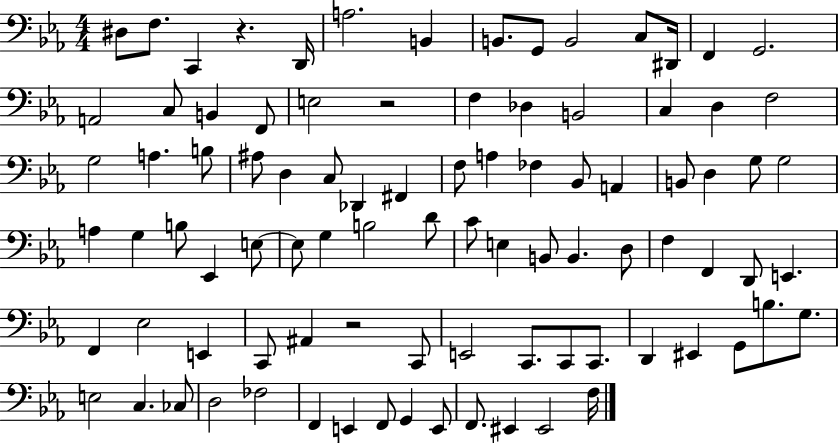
D#3/e F3/e. C2/q R/q. D2/s A3/h. B2/q B2/e. G2/e B2/h C3/e D#2/s F2/q G2/h. A2/h C3/e B2/q F2/e E3/h R/h F3/q Db3/q B2/h C3/q D3/q F3/h G3/h A3/q. B3/e A#3/e D3/q C3/e Db2/q F#2/q F3/e A3/q Fb3/q Bb2/e A2/q B2/e D3/q G3/e G3/h A3/q G3/q B3/e Eb2/q E3/e E3/e G3/q B3/h D4/e C4/e E3/q B2/e B2/q. D3/e F3/q F2/q D2/e E2/q. F2/q Eb3/h E2/q C2/e A#2/q R/h C2/e E2/h C2/e. C2/e C2/e. D2/q E#2/q G2/e B3/e. G3/e. E3/h C3/q. Cb3/e D3/h Fb3/h F2/q E2/q F2/e G2/q E2/e F2/e. E#2/q E#2/h F3/s